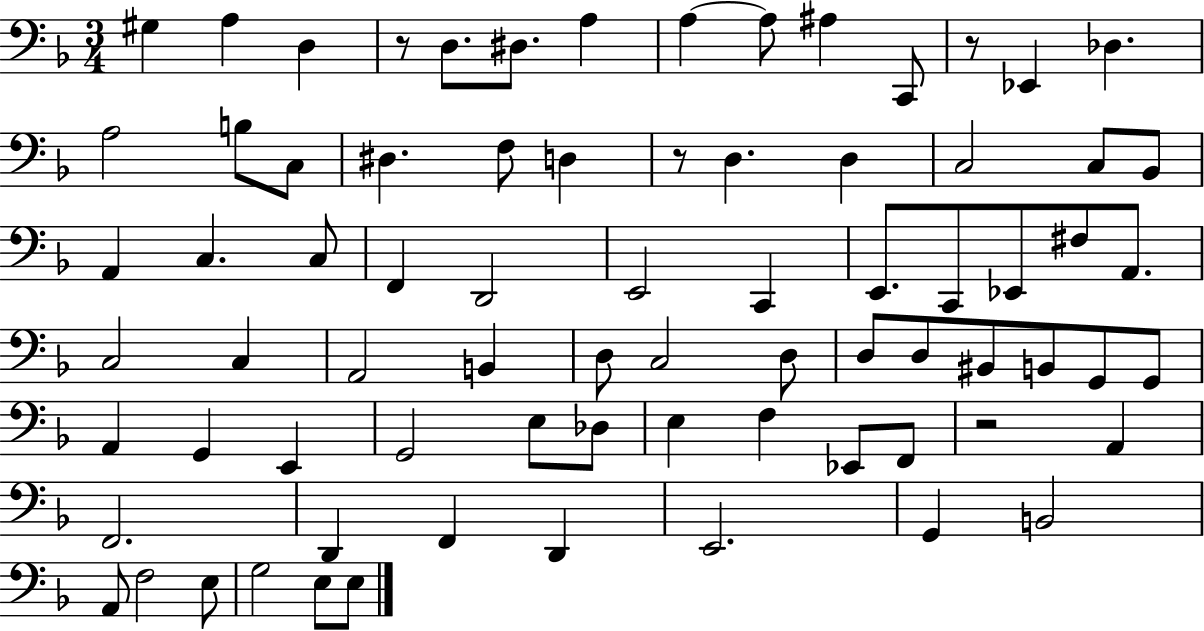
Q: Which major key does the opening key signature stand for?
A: F major